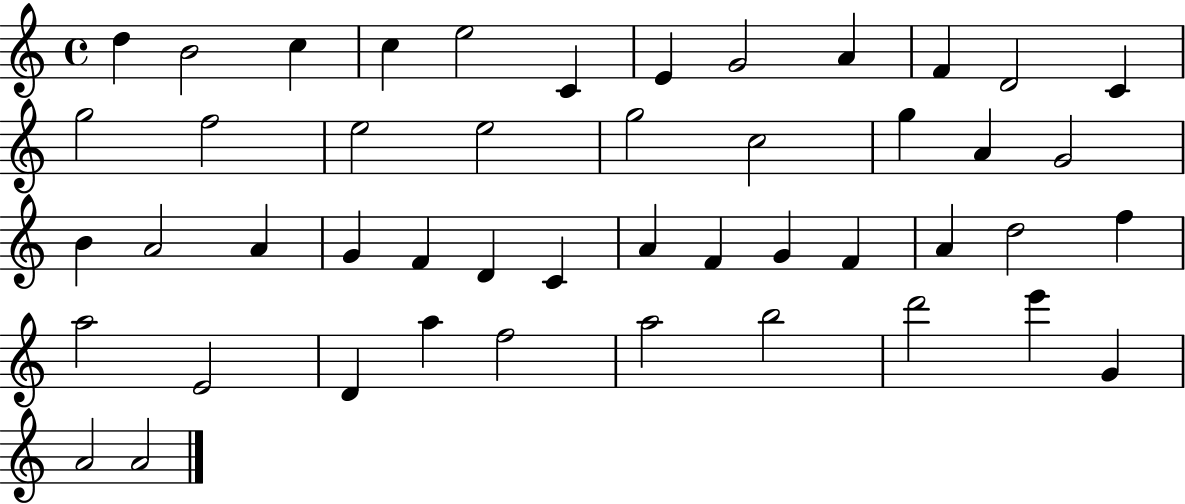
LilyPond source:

{
  \clef treble
  \time 4/4
  \defaultTimeSignature
  \key c \major
  d''4 b'2 c''4 | c''4 e''2 c'4 | e'4 g'2 a'4 | f'4 d'2 c'4 | \break g''2 f''2 | e''2 e''2 | g''2 c''2 | g''4 a'4 g'2 | \break b'4 a'2 a'4 | g'4 f'4 d'4 c'4 | a'4 f'4 g'4 f'4 | a'4 d''2 f''4 | \break a''2 e'2 | d'4 a''4 f''2 | a''2 b''2 | d'''2 e'''4 g'4 | \break a'2 a'2 | \bar "|."
}